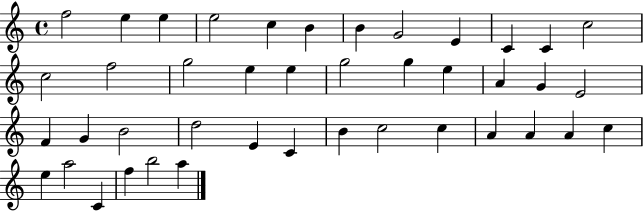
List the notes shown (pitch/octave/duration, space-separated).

F5/h E5/q E5/q E5/h C5/q B4/q B4/q G4/h E4/q C4/q C4/q C5/h C5/h F5/h G5/h E5/q E5/q G5/h G5/q E5/q A4/q G4/q E4/h F4/q G4/q B4/h D5/h E4/q C4/q B4/q C5/h C5/q A4/q A4/q A4/q C5/q E5/q A5/h C4/q F5/q B5/h A5/q